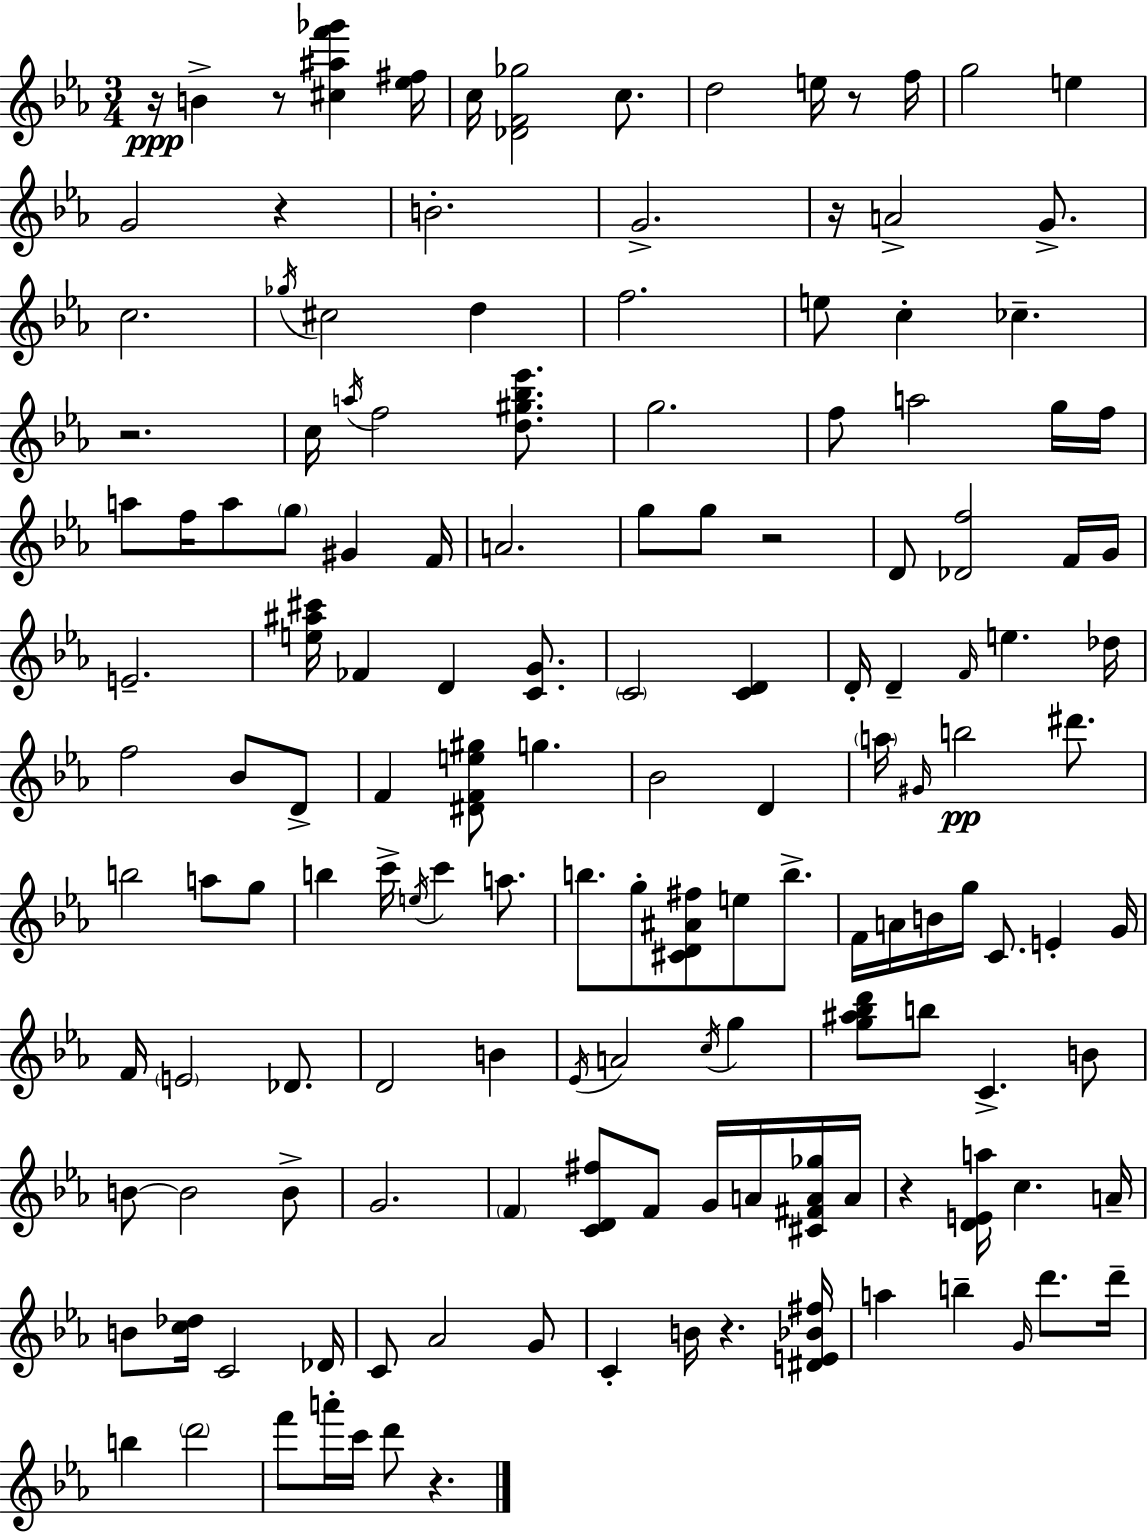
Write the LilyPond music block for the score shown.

{
  \clef treble
  \numericTimeSignature
  \time 3/4
  \key c \minor
  r16\ppp b'4-> r8 <cis'' ais'' f''' ges'''>4 <ees'' fis''>16 | c''16 <des' f' ges''>2 c''8. | d''2 e''16 r8 f''16 | g''2 e''4 | \break g'2 r4 | b'2.-. | g'2.-> | r16 a'2-> g'8.-> | \break c''2. | \acciaccatura { ges''16 } cis''2 d''4 | f''2. | e''8 c''4-. ces''4.-- | \break r2. | c''16 \acciaccatura { a''16 } f''2 <d'' gis'' bes'' ees'''>8. | g''2. | f''8 a''2 g''16 f''16 | \break a''8 f''16 a''8 \parenthesize g''8 gis'4 f'16 | a'2. | g''8 g''8 r2 | d'8 <des' f''>2 f'16 g'16 | \break e'2.-- | <e'' ais'' cis'''>16 fes'4 d'4 <c' g'>8. | \parenthesize c'2 <c' d'>4 | d'16-. d'4-- \grace { f'16 } e''4. des''16 | \break f''2 bes'8 d'8-> | f'4 <dis' f' e'' gis''>8 g''4. | bes'2 d'4 | \parenthesize a''16 \grace { gis'16 }\pp b''2 dis'''8. | \break b''2 a''8 g''8 | b''4 c'''16-> \acciaccatura { e''16 } c'''4 a''8. | b''8. g''8-. <cis' d' ais' fis''>8 e''8 b''8.-> | f'16 a'16 b'16 g''16 c'8. e'4-. g'16 | \break f'16 \parenthesize e'2 des'8. | d'2 b'4 | \acciaccatura { ees'16 } a'2 \acciaccatura { c''16 } g''4 | <g'' ais'' bes'' d'''>8 b''8 c'4.-> b'8 | \break b'8~ b'2 b'8-> | g'2. | \parenthesize f'4 <c' d' fis''>8 f'8 g'16 a'16 <cis' fis' a' ges''>16 a'16 | r4 <d' e' a''>16 c''4. a'16-- | \break b'8 <c'' des''>16 c'2 des'16 | c'8 aes'2 g'8 | c'4-. b'16 r4. <dis' e' bes' fis''>16 | a''4 b''4-- \grace { g'16 } d'''8. d'''16-- | \break b''4 \parenthesize d'''2 | f'''8 a'''16-. c'''16 d'''8 r4. | \bar "|."
}